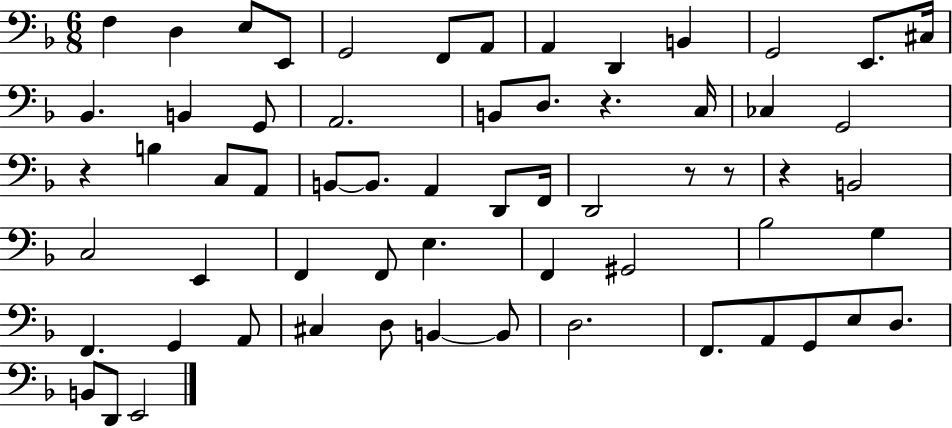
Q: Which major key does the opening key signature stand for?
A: F major